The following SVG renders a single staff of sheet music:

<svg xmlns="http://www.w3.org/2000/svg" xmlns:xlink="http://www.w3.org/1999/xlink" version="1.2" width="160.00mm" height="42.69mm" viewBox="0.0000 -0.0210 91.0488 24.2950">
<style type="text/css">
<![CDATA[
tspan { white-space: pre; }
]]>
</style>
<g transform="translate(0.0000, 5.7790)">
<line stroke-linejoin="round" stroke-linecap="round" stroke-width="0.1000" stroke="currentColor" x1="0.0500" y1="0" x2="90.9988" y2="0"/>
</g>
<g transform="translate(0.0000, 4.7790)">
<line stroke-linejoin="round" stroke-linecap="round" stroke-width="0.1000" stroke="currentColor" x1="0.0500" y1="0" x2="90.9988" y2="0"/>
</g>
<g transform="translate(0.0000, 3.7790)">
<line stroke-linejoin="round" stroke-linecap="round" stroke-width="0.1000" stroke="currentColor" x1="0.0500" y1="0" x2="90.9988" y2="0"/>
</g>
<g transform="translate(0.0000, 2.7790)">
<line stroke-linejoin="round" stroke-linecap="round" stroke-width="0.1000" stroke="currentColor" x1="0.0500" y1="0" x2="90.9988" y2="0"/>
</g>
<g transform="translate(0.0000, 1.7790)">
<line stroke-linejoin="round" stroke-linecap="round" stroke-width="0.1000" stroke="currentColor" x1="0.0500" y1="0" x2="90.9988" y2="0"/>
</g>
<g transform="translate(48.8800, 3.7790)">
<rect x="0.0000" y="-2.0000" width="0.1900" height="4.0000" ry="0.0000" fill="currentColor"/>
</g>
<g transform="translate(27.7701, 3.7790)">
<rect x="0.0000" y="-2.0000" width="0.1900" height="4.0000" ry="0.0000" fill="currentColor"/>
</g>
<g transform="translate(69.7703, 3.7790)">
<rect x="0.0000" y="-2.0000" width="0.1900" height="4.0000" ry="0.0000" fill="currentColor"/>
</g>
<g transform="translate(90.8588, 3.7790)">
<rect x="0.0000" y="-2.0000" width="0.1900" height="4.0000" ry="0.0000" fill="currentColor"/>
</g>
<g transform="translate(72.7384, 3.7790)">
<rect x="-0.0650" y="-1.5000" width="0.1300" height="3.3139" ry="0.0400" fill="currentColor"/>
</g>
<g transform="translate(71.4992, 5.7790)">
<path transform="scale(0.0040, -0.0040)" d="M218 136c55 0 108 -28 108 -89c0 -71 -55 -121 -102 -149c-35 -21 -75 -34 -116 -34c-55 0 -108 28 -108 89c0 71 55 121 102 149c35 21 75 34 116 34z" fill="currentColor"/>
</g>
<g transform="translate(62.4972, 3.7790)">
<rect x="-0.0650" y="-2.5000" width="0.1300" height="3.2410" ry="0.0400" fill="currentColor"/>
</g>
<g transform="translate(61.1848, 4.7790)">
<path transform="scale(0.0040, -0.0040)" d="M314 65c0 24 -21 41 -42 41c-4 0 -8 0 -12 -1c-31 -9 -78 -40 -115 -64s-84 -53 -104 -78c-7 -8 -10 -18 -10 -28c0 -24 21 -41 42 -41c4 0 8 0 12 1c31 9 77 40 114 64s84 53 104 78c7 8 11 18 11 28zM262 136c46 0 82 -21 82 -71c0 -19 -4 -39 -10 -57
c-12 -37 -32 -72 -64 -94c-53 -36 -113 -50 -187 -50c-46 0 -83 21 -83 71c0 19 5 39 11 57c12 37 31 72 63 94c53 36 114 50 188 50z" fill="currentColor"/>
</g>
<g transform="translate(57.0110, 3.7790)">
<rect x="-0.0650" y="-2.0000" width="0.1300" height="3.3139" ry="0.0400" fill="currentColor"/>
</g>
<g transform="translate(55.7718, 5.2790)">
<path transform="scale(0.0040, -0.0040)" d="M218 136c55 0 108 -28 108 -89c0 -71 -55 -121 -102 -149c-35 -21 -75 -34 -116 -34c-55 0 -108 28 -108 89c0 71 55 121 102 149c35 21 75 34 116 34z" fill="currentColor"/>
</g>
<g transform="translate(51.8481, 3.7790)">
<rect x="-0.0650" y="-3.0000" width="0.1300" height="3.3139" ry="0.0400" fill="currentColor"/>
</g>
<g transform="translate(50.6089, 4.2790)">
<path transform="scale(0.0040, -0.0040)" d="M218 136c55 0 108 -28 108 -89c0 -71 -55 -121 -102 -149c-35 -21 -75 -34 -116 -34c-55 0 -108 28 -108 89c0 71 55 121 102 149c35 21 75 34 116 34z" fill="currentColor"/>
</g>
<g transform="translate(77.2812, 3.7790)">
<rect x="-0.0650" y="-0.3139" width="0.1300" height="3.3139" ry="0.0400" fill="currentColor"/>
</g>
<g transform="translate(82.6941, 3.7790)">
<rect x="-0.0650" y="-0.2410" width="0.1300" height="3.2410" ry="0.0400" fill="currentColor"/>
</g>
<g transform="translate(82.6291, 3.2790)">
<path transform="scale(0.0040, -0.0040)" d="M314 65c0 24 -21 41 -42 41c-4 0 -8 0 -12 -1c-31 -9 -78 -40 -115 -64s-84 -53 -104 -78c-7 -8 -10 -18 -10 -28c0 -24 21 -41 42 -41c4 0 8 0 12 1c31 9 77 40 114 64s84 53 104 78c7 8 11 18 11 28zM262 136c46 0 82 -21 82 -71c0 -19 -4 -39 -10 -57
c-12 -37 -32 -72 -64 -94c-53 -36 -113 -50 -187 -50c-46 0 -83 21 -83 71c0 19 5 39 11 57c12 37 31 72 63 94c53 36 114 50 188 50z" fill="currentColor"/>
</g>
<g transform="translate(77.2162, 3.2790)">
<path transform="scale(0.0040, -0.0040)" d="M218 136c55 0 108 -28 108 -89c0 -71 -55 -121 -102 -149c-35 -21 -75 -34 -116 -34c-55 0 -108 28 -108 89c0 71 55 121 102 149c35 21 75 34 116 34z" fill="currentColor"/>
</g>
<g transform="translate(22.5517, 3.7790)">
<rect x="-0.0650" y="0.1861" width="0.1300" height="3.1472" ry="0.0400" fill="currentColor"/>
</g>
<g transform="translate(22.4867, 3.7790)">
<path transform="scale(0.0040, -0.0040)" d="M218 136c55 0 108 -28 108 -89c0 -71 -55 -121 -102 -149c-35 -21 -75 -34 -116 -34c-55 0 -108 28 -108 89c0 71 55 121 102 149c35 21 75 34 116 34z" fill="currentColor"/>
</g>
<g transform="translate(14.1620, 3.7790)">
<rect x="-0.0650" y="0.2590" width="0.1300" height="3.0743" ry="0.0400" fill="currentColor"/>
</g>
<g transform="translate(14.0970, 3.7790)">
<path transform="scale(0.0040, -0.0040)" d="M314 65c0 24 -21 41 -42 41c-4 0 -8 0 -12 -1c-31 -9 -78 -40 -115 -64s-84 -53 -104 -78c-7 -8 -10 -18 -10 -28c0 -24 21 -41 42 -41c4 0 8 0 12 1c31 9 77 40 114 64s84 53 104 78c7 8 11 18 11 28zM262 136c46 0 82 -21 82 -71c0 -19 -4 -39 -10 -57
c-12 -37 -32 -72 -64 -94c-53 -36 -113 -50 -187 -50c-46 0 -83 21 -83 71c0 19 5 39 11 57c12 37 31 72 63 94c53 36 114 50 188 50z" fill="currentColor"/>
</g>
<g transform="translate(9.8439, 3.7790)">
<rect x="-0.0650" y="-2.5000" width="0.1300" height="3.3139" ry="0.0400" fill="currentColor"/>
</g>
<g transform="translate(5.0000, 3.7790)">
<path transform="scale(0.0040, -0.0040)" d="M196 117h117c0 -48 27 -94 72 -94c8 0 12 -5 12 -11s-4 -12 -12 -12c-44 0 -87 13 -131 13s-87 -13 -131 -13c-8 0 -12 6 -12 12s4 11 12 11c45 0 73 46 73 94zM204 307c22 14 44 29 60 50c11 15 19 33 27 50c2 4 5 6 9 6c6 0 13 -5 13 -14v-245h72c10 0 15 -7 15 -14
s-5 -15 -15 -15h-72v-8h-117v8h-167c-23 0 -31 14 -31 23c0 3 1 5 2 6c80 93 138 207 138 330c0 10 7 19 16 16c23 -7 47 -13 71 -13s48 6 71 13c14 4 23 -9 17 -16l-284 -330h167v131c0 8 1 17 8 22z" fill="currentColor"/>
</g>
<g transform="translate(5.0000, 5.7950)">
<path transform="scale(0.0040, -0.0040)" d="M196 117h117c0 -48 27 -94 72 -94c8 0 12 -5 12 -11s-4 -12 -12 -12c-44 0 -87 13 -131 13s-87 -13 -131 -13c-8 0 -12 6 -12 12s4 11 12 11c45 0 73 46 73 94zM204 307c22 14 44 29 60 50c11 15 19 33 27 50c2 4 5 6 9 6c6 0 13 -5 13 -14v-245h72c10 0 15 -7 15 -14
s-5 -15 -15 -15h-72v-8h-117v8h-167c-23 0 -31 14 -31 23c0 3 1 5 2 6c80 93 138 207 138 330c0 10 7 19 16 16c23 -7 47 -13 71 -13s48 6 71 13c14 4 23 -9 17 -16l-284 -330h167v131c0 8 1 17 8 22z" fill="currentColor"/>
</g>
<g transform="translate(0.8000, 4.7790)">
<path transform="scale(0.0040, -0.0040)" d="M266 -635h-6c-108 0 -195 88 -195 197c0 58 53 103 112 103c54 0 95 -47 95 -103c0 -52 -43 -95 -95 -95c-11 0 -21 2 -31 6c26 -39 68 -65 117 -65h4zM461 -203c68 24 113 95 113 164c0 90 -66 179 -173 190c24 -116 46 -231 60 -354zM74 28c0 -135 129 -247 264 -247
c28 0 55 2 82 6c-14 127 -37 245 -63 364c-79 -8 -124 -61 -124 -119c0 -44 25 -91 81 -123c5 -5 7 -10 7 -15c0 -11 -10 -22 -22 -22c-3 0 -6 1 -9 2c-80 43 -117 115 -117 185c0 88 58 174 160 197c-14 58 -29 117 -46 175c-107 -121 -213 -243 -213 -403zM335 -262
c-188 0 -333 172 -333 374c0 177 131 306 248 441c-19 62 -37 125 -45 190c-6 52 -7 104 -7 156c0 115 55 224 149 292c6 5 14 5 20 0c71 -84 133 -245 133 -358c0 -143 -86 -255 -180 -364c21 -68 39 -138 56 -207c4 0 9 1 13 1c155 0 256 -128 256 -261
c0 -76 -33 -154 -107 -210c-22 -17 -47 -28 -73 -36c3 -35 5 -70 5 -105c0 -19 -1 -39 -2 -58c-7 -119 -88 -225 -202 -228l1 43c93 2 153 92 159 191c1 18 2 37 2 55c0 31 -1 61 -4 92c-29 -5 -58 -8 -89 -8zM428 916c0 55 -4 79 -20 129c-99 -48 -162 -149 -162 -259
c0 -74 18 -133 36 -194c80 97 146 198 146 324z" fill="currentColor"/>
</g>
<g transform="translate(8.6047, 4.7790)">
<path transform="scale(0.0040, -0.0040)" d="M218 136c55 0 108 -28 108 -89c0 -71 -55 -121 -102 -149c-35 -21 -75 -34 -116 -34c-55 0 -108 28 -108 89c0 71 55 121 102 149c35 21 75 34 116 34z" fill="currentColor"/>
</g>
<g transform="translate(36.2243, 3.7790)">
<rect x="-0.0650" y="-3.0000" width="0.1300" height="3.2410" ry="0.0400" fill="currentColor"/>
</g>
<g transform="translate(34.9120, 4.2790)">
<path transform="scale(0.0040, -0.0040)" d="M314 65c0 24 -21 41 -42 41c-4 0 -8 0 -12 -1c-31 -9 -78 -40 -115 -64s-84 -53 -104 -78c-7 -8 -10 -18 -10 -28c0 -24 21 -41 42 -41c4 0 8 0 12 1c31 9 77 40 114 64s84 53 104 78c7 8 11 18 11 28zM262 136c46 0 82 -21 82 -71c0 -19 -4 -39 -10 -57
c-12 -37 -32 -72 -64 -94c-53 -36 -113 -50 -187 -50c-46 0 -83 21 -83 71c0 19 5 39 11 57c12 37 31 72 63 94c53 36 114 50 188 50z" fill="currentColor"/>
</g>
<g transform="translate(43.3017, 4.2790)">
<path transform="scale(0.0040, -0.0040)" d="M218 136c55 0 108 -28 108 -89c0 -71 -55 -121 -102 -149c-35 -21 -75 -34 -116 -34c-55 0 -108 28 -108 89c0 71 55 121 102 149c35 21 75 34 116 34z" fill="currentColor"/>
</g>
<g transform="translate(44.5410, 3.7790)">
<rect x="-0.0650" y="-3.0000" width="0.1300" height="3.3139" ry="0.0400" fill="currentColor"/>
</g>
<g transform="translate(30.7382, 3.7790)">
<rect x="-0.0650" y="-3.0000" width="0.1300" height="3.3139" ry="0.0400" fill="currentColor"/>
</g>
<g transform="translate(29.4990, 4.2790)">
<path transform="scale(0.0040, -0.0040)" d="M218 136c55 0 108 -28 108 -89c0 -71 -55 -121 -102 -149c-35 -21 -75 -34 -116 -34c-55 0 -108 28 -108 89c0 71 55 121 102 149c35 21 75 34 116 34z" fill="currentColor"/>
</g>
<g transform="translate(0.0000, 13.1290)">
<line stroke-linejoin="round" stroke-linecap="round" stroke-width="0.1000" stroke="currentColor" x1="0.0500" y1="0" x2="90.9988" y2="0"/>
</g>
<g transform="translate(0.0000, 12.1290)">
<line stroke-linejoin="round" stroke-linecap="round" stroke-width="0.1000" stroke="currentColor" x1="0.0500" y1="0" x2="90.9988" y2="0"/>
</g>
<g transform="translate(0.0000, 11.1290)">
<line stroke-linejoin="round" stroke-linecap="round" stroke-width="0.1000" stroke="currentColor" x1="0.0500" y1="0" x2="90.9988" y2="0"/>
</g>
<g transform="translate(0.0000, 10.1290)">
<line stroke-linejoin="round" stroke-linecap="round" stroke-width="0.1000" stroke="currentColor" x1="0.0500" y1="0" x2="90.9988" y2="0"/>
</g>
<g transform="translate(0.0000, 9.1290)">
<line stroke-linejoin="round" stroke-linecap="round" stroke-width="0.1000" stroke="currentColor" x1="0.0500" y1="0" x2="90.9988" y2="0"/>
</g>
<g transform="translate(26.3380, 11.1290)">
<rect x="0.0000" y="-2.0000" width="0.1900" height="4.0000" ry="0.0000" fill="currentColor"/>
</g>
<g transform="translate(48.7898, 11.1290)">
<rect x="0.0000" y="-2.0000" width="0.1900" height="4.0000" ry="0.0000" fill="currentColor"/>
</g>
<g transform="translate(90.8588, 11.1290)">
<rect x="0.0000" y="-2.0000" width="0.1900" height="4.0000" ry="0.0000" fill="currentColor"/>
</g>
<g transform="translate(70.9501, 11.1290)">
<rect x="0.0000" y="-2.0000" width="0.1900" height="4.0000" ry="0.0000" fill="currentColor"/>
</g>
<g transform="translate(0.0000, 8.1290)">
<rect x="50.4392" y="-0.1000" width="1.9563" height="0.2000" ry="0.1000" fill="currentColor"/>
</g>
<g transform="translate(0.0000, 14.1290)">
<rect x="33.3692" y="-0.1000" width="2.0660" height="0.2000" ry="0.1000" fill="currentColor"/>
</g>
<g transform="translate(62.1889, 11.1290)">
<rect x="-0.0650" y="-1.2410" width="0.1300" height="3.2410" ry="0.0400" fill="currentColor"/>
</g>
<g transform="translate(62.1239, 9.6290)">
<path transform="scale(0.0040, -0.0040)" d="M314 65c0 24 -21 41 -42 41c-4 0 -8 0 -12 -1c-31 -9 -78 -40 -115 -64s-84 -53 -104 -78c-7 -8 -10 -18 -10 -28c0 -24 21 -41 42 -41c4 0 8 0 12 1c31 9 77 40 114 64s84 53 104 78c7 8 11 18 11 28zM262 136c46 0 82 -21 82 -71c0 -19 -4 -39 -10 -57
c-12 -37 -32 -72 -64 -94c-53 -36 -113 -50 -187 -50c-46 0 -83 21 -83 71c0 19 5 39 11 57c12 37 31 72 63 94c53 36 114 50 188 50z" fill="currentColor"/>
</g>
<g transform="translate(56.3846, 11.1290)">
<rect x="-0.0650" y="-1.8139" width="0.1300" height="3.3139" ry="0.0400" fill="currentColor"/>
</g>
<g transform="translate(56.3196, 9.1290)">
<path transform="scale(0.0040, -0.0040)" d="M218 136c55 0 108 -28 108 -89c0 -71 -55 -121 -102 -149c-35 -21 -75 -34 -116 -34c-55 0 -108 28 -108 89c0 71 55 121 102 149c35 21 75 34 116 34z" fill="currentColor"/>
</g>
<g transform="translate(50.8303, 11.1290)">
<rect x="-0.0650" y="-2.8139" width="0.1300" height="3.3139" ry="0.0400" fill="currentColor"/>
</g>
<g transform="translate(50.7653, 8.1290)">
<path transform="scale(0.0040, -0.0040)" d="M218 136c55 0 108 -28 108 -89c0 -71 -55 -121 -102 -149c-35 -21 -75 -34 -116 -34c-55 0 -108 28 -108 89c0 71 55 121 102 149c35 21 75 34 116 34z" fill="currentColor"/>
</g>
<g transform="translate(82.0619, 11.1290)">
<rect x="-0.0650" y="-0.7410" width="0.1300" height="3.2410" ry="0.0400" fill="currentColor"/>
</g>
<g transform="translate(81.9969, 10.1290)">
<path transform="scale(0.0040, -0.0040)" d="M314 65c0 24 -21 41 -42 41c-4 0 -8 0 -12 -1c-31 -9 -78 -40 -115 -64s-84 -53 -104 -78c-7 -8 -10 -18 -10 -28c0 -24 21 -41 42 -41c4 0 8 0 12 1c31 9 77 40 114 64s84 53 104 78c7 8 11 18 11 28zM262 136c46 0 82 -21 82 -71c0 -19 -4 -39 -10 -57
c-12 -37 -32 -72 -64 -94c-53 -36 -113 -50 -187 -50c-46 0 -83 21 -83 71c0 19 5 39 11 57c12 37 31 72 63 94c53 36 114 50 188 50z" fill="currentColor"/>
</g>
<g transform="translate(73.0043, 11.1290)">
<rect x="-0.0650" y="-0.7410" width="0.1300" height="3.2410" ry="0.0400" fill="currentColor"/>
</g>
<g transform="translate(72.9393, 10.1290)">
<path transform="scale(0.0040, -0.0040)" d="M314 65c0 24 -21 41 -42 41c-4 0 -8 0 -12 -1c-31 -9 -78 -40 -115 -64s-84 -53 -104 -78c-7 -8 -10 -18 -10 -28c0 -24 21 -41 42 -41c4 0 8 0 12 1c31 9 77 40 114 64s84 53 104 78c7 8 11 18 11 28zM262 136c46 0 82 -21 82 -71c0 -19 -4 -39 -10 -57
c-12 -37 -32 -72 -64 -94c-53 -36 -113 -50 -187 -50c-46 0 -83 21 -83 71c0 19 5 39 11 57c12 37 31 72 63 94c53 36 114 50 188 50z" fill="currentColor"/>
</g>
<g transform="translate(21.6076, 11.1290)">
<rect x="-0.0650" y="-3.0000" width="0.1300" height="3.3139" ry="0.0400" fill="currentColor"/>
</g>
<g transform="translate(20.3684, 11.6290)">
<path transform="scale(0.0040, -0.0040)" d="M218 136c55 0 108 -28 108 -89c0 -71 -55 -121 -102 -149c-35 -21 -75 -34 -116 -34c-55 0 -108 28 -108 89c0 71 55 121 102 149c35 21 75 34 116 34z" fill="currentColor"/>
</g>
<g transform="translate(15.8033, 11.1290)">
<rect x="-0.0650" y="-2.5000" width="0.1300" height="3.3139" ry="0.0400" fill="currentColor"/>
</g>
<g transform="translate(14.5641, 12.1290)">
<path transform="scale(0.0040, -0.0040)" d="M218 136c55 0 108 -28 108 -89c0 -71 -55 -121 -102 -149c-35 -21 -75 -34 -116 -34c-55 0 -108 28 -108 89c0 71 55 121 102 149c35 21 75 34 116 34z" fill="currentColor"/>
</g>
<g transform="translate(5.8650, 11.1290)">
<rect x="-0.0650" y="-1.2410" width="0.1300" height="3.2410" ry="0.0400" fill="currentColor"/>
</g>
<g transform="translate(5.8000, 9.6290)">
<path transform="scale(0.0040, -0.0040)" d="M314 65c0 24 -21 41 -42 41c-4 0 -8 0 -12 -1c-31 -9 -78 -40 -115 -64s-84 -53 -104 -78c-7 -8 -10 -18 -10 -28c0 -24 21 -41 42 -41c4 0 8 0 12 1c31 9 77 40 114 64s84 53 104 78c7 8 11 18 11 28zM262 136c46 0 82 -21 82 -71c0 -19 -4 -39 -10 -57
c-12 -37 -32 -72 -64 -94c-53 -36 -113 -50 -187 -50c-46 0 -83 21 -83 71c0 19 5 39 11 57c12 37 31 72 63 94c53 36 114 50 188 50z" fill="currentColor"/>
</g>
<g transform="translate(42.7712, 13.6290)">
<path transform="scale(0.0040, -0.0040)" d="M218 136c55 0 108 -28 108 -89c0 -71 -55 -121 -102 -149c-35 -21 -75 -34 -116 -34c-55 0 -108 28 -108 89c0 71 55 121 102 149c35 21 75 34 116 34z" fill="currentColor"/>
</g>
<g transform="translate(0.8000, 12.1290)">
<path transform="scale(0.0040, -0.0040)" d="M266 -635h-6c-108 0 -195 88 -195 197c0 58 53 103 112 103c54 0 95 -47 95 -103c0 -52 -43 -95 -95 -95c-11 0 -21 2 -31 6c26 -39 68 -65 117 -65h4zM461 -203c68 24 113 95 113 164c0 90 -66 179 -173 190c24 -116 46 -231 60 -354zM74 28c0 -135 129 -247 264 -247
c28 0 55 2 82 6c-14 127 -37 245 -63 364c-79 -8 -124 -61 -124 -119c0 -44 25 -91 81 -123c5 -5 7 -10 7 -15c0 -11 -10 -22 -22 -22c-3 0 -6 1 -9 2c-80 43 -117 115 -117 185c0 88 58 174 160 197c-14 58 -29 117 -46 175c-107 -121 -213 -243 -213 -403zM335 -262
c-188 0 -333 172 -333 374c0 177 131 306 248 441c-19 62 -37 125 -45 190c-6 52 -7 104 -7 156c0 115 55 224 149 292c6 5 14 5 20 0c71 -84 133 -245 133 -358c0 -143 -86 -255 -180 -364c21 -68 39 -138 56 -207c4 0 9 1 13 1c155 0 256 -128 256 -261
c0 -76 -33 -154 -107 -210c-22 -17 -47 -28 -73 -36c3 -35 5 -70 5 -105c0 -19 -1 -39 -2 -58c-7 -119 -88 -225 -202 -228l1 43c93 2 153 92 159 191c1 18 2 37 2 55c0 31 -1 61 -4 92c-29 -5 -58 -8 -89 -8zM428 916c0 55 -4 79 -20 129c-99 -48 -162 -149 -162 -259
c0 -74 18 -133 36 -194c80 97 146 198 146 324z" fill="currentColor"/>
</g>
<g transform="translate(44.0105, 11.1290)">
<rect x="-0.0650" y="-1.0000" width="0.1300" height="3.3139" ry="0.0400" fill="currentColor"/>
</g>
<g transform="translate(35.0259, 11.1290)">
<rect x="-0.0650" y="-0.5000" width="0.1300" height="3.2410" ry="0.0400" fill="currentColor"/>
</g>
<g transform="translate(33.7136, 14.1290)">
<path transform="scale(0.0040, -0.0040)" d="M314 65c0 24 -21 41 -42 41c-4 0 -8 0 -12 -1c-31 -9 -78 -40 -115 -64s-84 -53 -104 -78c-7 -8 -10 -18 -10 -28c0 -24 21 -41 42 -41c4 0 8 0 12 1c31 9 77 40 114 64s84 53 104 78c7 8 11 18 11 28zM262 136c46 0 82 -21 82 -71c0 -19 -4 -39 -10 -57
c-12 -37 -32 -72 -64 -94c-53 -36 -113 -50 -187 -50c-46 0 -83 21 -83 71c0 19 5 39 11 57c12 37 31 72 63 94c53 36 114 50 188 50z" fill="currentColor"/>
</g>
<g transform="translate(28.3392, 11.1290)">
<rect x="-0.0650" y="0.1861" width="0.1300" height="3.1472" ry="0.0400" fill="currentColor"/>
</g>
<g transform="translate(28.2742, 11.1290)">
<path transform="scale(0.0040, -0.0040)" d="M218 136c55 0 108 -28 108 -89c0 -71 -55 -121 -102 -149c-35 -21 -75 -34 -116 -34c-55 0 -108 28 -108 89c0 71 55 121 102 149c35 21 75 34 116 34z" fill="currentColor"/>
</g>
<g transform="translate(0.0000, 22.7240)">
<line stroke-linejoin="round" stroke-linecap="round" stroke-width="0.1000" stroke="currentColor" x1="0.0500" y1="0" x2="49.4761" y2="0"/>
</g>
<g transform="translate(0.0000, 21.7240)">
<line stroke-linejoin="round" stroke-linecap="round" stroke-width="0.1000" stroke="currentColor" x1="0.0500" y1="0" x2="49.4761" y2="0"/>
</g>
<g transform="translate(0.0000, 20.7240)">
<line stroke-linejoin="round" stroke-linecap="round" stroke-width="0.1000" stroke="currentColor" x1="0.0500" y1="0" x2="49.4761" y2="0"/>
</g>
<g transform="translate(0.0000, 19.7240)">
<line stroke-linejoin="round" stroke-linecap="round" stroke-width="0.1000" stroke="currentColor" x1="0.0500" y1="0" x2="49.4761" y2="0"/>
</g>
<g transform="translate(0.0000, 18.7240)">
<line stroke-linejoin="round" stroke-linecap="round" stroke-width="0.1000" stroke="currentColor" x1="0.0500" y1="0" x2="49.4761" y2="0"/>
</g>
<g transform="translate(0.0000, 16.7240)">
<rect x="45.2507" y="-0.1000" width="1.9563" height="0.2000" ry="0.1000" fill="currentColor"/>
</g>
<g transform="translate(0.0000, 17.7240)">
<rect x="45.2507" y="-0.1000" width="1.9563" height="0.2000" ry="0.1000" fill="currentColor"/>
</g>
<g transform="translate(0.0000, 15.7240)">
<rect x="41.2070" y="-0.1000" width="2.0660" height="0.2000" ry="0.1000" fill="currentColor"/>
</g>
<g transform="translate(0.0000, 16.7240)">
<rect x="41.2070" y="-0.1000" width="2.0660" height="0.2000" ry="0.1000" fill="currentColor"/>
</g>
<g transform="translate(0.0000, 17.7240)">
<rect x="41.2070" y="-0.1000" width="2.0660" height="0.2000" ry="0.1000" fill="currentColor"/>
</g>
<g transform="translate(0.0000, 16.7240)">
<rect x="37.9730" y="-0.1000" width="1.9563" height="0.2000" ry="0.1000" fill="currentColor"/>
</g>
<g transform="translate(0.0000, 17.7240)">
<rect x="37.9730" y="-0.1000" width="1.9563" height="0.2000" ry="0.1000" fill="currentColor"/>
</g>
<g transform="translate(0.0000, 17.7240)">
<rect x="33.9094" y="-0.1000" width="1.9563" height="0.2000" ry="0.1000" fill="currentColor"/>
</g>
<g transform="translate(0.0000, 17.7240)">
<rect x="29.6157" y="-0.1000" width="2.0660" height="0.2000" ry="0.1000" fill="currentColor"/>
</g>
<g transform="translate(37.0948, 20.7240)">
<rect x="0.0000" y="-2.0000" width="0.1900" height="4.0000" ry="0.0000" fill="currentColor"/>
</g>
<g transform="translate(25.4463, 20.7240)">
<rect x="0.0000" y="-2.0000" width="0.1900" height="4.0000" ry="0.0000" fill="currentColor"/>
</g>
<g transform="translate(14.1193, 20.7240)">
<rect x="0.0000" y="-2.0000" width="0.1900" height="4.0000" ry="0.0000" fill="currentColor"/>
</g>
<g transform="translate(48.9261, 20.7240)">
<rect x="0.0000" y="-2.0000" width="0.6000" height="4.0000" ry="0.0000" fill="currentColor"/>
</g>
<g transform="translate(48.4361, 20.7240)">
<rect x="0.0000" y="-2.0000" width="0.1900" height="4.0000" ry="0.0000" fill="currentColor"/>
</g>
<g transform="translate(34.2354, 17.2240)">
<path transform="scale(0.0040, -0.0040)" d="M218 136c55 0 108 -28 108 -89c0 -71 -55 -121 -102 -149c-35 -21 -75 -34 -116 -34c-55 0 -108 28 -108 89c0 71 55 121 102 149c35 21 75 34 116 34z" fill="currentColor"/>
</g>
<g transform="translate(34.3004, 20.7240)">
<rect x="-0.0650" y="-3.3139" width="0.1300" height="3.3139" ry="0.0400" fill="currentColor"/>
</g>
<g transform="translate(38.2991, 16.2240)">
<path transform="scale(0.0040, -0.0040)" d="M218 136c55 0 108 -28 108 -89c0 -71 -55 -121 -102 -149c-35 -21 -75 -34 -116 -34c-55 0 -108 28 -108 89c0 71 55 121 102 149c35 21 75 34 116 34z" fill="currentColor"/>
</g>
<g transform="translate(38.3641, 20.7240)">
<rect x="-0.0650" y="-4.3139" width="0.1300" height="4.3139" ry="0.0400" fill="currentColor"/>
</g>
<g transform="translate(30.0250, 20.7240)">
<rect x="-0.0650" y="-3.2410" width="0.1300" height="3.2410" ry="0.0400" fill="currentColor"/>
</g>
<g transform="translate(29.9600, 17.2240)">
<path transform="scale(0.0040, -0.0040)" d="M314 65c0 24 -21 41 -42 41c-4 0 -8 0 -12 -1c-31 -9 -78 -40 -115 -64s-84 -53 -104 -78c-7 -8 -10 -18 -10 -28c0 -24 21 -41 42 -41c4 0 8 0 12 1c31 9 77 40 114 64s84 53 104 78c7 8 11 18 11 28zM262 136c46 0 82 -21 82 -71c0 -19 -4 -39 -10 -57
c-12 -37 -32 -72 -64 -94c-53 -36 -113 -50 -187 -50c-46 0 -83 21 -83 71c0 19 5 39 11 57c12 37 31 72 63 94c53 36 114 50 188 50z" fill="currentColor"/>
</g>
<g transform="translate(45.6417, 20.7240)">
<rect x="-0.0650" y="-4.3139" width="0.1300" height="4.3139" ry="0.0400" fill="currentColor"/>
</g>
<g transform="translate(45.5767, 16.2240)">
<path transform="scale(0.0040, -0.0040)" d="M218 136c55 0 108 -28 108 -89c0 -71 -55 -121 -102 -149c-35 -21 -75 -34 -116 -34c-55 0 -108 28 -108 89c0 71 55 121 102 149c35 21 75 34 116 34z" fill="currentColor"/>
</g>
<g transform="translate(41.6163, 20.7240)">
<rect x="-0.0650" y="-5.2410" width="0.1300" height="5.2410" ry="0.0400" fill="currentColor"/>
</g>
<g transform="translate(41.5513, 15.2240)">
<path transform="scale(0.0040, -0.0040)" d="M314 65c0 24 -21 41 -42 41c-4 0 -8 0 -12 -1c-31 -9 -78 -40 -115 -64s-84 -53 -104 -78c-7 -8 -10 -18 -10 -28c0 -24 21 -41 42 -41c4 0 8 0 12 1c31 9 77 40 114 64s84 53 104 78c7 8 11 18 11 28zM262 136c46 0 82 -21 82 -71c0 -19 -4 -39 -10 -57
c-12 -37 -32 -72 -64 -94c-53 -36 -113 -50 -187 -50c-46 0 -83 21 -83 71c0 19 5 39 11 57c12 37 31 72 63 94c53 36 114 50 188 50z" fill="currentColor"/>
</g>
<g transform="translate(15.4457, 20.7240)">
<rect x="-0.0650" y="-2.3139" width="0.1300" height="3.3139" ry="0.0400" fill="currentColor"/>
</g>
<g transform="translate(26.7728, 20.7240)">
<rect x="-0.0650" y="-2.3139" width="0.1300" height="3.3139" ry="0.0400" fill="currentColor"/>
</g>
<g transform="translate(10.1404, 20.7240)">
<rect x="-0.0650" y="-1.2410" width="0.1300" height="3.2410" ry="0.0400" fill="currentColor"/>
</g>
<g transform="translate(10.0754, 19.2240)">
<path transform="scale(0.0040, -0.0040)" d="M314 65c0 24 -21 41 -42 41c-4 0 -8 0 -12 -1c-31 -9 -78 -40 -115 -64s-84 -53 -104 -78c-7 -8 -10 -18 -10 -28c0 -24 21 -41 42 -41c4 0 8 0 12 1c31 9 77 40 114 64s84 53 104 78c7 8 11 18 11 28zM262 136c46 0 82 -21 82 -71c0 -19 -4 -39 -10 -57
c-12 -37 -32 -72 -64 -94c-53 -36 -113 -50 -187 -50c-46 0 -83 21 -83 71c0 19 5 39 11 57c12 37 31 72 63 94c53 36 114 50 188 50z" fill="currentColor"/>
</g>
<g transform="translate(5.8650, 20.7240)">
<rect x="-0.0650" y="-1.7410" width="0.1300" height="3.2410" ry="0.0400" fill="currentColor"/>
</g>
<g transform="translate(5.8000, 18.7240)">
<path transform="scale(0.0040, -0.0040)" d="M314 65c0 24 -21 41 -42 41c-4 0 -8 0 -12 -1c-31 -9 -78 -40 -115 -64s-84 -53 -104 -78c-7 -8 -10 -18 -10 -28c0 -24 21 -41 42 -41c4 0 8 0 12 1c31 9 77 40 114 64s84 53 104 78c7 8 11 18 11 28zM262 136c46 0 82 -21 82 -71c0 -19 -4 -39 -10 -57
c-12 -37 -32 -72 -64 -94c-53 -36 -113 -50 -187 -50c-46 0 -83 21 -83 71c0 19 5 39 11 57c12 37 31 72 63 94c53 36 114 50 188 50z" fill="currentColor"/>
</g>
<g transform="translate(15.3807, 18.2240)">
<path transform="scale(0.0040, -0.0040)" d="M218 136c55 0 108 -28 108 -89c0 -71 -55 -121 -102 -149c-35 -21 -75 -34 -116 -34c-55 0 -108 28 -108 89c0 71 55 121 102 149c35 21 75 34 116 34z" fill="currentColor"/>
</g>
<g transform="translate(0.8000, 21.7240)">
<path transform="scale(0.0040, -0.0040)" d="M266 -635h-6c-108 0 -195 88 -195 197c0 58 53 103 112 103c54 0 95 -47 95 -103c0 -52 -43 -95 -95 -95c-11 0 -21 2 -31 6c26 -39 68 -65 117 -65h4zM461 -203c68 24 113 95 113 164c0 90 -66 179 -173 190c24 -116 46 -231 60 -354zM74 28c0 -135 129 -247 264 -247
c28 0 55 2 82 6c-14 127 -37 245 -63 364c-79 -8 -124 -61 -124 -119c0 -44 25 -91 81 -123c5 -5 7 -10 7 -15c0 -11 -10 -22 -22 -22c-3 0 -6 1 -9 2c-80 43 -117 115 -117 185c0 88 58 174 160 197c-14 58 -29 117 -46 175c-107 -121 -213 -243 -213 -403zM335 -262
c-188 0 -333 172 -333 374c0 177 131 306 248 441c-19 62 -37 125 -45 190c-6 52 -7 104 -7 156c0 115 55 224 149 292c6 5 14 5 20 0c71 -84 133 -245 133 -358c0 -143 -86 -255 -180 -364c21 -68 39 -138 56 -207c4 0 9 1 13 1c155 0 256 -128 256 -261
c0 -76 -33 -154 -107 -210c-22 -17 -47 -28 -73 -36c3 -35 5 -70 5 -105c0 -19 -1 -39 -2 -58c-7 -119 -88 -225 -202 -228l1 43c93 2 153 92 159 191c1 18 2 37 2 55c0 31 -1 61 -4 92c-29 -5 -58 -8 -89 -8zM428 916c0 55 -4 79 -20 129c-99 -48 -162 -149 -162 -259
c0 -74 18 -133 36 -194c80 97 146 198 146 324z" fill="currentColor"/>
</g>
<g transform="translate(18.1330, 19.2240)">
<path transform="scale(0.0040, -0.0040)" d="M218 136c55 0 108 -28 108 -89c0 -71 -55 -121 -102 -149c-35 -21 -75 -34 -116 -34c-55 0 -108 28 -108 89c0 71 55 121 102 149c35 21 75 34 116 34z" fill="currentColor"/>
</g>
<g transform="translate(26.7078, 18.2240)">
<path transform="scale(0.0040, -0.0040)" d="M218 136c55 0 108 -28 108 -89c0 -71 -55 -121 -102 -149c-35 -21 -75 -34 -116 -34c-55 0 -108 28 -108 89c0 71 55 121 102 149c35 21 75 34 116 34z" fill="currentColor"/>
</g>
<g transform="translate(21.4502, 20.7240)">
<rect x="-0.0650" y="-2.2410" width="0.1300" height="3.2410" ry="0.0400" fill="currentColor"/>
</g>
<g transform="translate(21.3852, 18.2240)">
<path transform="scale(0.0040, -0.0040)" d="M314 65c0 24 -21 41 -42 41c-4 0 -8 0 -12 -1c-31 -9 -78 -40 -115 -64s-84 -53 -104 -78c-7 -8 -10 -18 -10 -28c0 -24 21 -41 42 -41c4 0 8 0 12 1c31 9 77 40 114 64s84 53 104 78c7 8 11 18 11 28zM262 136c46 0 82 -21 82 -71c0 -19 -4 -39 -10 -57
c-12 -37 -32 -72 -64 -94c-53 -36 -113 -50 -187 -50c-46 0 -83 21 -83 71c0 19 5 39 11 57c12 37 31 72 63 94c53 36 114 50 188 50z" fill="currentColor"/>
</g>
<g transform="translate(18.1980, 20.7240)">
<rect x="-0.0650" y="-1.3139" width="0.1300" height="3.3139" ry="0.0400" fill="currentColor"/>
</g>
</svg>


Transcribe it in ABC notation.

X:1
T:
M:4/4
L:1/8
K:C
G2 B4 B2 | A2 A4 A2 | A2 F2 G4 | E2 c2 c4 |
e4 G2 A2 | B2 C4 D2 | a2 f2 e4 | d4 d4 |
f4 e4 | g2 e2 g4 | g2 b4 b2 | d'2 f'4 d'2 |]